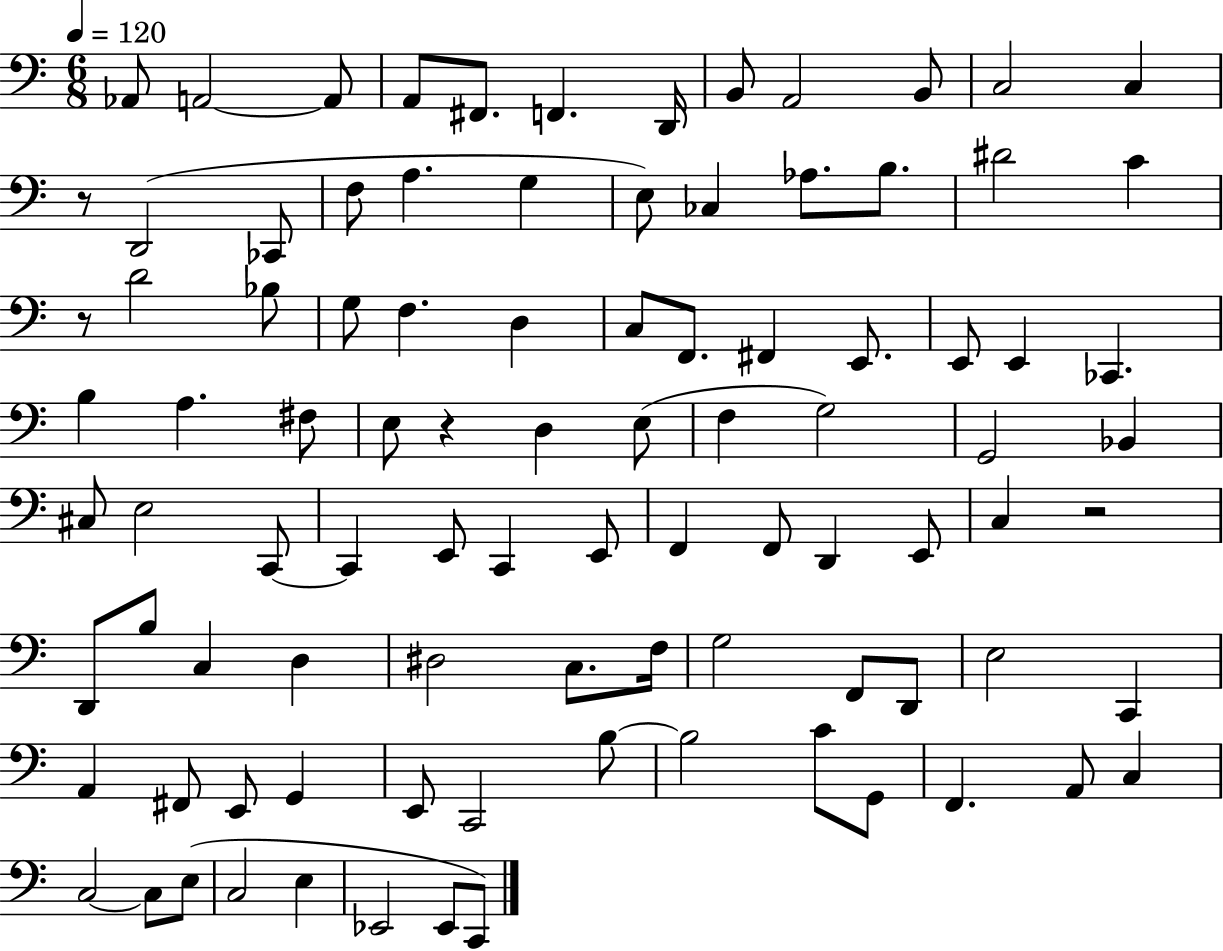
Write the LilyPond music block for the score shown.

{
  \clef bass
  \numericTimeSignature
  \time 6/8
  \key c \major
  \tempo 4 = 120
  aes,8 a,2~ a,8 | a,8 fis,8. f,4. d,16 | b,8 a,2 b,8 | c2 c4 | \break r8 d,2( ces,8 | f8 a4. g4 | e8) ces4 aes8. b8. | dis'2 c'4 | \break r8 d'2 bes8 | g8 f4. d4 | c8 f,8. fis,4 e,8. | e,8 e,4 ces,4. | \break b4 a4. fis8 | e8 r4 d4 e8( | f4 g2) | g,2 bes,4 | \break cis8 e2 c,8~ | c,4 e,8 c,4 e,8 | f,4 f,8 d,4 e,8 | c4 r2 | \break d,8 b8 c4 d4 | dis2 c8. f16 | g2 f,8 d,8 | e2 c,4 | \break a,4 fis,8 e,8 g,4 | e,8 c,2 b8~ | b2 c'8 g,8 | f,4. a,8 c4 | \break c2~ c8 e8( | c2 e4 | ees,2 ees,8 c,8) | \bar "|."
}